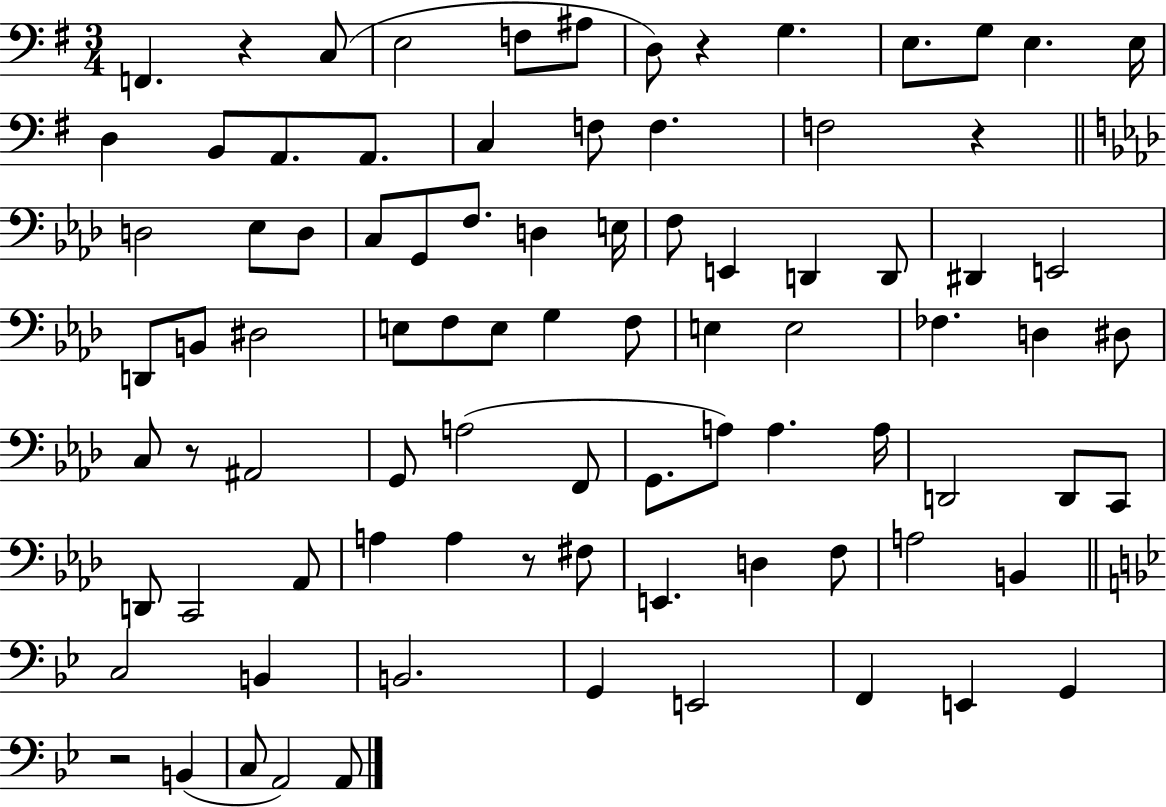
X:1
T:
M:3/4
L:1/8
K:G clef=bass
=F,,3 z2 (C, | E,4 =F, ^A, | D,) z2 G,3 | E,3/2 G, E,3 E,/2 |
D,2 B,, A,,3/2 A,,3/2 | C,2 =F, =F,3 | =F,4 z2 ||
K:Ab clef=bass
=D,4 E, =D, | C, G,, F,3/2 =D,2 =E,/2 | F, =E,,2 =D,,2 =D,, | ^D,,2 =E,,4 |
=D,, =B,, ^D,4 | =E, F, =E, G,2 F, | =E,2 =E,4 | _F,3 =D,2 ^D, |
C, z ^A,,4 | G,, (=A,4 F,, | G,,3/2 =A,) =A,3 =A,/2 | =D,,4 =D,, C,, |
=D,, C,,4 A,, | =A,2 =A,2 z ^F, | =E,,3 =D,2 F, | =A,4 =B,,2 ||
K:Gm clef=bass
C,4 =B,,2 | =B,,6 | G,,2 =E,,4 | F,,2 =E,,2 G,,2 |
z4 (=B,,2 | C, A,,4) A,, |]